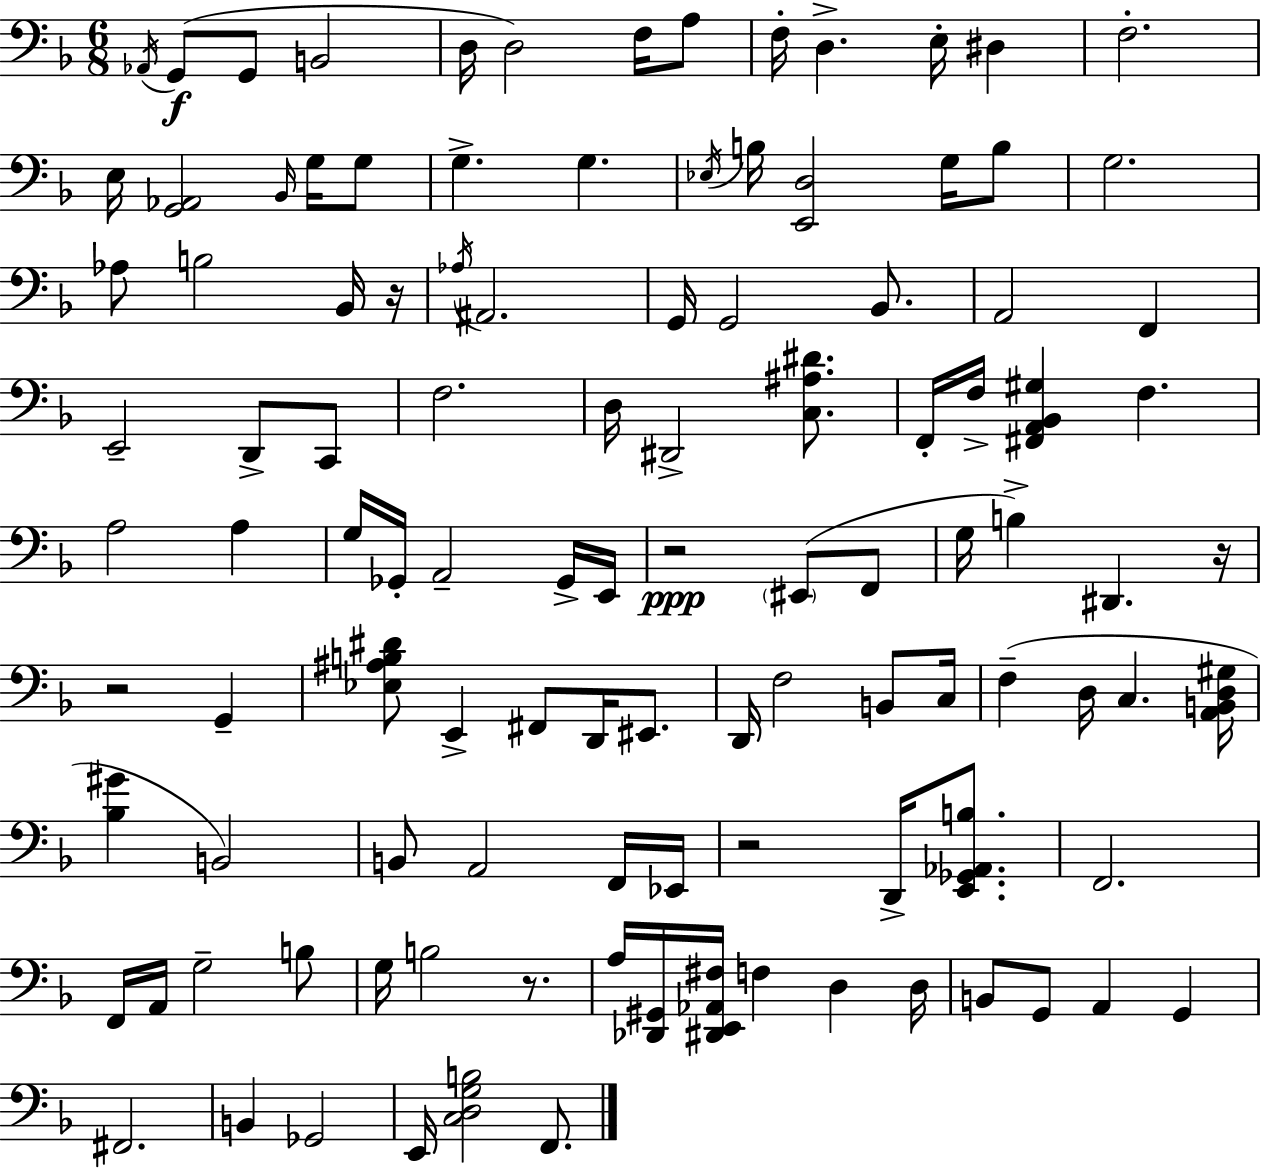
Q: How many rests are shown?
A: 6